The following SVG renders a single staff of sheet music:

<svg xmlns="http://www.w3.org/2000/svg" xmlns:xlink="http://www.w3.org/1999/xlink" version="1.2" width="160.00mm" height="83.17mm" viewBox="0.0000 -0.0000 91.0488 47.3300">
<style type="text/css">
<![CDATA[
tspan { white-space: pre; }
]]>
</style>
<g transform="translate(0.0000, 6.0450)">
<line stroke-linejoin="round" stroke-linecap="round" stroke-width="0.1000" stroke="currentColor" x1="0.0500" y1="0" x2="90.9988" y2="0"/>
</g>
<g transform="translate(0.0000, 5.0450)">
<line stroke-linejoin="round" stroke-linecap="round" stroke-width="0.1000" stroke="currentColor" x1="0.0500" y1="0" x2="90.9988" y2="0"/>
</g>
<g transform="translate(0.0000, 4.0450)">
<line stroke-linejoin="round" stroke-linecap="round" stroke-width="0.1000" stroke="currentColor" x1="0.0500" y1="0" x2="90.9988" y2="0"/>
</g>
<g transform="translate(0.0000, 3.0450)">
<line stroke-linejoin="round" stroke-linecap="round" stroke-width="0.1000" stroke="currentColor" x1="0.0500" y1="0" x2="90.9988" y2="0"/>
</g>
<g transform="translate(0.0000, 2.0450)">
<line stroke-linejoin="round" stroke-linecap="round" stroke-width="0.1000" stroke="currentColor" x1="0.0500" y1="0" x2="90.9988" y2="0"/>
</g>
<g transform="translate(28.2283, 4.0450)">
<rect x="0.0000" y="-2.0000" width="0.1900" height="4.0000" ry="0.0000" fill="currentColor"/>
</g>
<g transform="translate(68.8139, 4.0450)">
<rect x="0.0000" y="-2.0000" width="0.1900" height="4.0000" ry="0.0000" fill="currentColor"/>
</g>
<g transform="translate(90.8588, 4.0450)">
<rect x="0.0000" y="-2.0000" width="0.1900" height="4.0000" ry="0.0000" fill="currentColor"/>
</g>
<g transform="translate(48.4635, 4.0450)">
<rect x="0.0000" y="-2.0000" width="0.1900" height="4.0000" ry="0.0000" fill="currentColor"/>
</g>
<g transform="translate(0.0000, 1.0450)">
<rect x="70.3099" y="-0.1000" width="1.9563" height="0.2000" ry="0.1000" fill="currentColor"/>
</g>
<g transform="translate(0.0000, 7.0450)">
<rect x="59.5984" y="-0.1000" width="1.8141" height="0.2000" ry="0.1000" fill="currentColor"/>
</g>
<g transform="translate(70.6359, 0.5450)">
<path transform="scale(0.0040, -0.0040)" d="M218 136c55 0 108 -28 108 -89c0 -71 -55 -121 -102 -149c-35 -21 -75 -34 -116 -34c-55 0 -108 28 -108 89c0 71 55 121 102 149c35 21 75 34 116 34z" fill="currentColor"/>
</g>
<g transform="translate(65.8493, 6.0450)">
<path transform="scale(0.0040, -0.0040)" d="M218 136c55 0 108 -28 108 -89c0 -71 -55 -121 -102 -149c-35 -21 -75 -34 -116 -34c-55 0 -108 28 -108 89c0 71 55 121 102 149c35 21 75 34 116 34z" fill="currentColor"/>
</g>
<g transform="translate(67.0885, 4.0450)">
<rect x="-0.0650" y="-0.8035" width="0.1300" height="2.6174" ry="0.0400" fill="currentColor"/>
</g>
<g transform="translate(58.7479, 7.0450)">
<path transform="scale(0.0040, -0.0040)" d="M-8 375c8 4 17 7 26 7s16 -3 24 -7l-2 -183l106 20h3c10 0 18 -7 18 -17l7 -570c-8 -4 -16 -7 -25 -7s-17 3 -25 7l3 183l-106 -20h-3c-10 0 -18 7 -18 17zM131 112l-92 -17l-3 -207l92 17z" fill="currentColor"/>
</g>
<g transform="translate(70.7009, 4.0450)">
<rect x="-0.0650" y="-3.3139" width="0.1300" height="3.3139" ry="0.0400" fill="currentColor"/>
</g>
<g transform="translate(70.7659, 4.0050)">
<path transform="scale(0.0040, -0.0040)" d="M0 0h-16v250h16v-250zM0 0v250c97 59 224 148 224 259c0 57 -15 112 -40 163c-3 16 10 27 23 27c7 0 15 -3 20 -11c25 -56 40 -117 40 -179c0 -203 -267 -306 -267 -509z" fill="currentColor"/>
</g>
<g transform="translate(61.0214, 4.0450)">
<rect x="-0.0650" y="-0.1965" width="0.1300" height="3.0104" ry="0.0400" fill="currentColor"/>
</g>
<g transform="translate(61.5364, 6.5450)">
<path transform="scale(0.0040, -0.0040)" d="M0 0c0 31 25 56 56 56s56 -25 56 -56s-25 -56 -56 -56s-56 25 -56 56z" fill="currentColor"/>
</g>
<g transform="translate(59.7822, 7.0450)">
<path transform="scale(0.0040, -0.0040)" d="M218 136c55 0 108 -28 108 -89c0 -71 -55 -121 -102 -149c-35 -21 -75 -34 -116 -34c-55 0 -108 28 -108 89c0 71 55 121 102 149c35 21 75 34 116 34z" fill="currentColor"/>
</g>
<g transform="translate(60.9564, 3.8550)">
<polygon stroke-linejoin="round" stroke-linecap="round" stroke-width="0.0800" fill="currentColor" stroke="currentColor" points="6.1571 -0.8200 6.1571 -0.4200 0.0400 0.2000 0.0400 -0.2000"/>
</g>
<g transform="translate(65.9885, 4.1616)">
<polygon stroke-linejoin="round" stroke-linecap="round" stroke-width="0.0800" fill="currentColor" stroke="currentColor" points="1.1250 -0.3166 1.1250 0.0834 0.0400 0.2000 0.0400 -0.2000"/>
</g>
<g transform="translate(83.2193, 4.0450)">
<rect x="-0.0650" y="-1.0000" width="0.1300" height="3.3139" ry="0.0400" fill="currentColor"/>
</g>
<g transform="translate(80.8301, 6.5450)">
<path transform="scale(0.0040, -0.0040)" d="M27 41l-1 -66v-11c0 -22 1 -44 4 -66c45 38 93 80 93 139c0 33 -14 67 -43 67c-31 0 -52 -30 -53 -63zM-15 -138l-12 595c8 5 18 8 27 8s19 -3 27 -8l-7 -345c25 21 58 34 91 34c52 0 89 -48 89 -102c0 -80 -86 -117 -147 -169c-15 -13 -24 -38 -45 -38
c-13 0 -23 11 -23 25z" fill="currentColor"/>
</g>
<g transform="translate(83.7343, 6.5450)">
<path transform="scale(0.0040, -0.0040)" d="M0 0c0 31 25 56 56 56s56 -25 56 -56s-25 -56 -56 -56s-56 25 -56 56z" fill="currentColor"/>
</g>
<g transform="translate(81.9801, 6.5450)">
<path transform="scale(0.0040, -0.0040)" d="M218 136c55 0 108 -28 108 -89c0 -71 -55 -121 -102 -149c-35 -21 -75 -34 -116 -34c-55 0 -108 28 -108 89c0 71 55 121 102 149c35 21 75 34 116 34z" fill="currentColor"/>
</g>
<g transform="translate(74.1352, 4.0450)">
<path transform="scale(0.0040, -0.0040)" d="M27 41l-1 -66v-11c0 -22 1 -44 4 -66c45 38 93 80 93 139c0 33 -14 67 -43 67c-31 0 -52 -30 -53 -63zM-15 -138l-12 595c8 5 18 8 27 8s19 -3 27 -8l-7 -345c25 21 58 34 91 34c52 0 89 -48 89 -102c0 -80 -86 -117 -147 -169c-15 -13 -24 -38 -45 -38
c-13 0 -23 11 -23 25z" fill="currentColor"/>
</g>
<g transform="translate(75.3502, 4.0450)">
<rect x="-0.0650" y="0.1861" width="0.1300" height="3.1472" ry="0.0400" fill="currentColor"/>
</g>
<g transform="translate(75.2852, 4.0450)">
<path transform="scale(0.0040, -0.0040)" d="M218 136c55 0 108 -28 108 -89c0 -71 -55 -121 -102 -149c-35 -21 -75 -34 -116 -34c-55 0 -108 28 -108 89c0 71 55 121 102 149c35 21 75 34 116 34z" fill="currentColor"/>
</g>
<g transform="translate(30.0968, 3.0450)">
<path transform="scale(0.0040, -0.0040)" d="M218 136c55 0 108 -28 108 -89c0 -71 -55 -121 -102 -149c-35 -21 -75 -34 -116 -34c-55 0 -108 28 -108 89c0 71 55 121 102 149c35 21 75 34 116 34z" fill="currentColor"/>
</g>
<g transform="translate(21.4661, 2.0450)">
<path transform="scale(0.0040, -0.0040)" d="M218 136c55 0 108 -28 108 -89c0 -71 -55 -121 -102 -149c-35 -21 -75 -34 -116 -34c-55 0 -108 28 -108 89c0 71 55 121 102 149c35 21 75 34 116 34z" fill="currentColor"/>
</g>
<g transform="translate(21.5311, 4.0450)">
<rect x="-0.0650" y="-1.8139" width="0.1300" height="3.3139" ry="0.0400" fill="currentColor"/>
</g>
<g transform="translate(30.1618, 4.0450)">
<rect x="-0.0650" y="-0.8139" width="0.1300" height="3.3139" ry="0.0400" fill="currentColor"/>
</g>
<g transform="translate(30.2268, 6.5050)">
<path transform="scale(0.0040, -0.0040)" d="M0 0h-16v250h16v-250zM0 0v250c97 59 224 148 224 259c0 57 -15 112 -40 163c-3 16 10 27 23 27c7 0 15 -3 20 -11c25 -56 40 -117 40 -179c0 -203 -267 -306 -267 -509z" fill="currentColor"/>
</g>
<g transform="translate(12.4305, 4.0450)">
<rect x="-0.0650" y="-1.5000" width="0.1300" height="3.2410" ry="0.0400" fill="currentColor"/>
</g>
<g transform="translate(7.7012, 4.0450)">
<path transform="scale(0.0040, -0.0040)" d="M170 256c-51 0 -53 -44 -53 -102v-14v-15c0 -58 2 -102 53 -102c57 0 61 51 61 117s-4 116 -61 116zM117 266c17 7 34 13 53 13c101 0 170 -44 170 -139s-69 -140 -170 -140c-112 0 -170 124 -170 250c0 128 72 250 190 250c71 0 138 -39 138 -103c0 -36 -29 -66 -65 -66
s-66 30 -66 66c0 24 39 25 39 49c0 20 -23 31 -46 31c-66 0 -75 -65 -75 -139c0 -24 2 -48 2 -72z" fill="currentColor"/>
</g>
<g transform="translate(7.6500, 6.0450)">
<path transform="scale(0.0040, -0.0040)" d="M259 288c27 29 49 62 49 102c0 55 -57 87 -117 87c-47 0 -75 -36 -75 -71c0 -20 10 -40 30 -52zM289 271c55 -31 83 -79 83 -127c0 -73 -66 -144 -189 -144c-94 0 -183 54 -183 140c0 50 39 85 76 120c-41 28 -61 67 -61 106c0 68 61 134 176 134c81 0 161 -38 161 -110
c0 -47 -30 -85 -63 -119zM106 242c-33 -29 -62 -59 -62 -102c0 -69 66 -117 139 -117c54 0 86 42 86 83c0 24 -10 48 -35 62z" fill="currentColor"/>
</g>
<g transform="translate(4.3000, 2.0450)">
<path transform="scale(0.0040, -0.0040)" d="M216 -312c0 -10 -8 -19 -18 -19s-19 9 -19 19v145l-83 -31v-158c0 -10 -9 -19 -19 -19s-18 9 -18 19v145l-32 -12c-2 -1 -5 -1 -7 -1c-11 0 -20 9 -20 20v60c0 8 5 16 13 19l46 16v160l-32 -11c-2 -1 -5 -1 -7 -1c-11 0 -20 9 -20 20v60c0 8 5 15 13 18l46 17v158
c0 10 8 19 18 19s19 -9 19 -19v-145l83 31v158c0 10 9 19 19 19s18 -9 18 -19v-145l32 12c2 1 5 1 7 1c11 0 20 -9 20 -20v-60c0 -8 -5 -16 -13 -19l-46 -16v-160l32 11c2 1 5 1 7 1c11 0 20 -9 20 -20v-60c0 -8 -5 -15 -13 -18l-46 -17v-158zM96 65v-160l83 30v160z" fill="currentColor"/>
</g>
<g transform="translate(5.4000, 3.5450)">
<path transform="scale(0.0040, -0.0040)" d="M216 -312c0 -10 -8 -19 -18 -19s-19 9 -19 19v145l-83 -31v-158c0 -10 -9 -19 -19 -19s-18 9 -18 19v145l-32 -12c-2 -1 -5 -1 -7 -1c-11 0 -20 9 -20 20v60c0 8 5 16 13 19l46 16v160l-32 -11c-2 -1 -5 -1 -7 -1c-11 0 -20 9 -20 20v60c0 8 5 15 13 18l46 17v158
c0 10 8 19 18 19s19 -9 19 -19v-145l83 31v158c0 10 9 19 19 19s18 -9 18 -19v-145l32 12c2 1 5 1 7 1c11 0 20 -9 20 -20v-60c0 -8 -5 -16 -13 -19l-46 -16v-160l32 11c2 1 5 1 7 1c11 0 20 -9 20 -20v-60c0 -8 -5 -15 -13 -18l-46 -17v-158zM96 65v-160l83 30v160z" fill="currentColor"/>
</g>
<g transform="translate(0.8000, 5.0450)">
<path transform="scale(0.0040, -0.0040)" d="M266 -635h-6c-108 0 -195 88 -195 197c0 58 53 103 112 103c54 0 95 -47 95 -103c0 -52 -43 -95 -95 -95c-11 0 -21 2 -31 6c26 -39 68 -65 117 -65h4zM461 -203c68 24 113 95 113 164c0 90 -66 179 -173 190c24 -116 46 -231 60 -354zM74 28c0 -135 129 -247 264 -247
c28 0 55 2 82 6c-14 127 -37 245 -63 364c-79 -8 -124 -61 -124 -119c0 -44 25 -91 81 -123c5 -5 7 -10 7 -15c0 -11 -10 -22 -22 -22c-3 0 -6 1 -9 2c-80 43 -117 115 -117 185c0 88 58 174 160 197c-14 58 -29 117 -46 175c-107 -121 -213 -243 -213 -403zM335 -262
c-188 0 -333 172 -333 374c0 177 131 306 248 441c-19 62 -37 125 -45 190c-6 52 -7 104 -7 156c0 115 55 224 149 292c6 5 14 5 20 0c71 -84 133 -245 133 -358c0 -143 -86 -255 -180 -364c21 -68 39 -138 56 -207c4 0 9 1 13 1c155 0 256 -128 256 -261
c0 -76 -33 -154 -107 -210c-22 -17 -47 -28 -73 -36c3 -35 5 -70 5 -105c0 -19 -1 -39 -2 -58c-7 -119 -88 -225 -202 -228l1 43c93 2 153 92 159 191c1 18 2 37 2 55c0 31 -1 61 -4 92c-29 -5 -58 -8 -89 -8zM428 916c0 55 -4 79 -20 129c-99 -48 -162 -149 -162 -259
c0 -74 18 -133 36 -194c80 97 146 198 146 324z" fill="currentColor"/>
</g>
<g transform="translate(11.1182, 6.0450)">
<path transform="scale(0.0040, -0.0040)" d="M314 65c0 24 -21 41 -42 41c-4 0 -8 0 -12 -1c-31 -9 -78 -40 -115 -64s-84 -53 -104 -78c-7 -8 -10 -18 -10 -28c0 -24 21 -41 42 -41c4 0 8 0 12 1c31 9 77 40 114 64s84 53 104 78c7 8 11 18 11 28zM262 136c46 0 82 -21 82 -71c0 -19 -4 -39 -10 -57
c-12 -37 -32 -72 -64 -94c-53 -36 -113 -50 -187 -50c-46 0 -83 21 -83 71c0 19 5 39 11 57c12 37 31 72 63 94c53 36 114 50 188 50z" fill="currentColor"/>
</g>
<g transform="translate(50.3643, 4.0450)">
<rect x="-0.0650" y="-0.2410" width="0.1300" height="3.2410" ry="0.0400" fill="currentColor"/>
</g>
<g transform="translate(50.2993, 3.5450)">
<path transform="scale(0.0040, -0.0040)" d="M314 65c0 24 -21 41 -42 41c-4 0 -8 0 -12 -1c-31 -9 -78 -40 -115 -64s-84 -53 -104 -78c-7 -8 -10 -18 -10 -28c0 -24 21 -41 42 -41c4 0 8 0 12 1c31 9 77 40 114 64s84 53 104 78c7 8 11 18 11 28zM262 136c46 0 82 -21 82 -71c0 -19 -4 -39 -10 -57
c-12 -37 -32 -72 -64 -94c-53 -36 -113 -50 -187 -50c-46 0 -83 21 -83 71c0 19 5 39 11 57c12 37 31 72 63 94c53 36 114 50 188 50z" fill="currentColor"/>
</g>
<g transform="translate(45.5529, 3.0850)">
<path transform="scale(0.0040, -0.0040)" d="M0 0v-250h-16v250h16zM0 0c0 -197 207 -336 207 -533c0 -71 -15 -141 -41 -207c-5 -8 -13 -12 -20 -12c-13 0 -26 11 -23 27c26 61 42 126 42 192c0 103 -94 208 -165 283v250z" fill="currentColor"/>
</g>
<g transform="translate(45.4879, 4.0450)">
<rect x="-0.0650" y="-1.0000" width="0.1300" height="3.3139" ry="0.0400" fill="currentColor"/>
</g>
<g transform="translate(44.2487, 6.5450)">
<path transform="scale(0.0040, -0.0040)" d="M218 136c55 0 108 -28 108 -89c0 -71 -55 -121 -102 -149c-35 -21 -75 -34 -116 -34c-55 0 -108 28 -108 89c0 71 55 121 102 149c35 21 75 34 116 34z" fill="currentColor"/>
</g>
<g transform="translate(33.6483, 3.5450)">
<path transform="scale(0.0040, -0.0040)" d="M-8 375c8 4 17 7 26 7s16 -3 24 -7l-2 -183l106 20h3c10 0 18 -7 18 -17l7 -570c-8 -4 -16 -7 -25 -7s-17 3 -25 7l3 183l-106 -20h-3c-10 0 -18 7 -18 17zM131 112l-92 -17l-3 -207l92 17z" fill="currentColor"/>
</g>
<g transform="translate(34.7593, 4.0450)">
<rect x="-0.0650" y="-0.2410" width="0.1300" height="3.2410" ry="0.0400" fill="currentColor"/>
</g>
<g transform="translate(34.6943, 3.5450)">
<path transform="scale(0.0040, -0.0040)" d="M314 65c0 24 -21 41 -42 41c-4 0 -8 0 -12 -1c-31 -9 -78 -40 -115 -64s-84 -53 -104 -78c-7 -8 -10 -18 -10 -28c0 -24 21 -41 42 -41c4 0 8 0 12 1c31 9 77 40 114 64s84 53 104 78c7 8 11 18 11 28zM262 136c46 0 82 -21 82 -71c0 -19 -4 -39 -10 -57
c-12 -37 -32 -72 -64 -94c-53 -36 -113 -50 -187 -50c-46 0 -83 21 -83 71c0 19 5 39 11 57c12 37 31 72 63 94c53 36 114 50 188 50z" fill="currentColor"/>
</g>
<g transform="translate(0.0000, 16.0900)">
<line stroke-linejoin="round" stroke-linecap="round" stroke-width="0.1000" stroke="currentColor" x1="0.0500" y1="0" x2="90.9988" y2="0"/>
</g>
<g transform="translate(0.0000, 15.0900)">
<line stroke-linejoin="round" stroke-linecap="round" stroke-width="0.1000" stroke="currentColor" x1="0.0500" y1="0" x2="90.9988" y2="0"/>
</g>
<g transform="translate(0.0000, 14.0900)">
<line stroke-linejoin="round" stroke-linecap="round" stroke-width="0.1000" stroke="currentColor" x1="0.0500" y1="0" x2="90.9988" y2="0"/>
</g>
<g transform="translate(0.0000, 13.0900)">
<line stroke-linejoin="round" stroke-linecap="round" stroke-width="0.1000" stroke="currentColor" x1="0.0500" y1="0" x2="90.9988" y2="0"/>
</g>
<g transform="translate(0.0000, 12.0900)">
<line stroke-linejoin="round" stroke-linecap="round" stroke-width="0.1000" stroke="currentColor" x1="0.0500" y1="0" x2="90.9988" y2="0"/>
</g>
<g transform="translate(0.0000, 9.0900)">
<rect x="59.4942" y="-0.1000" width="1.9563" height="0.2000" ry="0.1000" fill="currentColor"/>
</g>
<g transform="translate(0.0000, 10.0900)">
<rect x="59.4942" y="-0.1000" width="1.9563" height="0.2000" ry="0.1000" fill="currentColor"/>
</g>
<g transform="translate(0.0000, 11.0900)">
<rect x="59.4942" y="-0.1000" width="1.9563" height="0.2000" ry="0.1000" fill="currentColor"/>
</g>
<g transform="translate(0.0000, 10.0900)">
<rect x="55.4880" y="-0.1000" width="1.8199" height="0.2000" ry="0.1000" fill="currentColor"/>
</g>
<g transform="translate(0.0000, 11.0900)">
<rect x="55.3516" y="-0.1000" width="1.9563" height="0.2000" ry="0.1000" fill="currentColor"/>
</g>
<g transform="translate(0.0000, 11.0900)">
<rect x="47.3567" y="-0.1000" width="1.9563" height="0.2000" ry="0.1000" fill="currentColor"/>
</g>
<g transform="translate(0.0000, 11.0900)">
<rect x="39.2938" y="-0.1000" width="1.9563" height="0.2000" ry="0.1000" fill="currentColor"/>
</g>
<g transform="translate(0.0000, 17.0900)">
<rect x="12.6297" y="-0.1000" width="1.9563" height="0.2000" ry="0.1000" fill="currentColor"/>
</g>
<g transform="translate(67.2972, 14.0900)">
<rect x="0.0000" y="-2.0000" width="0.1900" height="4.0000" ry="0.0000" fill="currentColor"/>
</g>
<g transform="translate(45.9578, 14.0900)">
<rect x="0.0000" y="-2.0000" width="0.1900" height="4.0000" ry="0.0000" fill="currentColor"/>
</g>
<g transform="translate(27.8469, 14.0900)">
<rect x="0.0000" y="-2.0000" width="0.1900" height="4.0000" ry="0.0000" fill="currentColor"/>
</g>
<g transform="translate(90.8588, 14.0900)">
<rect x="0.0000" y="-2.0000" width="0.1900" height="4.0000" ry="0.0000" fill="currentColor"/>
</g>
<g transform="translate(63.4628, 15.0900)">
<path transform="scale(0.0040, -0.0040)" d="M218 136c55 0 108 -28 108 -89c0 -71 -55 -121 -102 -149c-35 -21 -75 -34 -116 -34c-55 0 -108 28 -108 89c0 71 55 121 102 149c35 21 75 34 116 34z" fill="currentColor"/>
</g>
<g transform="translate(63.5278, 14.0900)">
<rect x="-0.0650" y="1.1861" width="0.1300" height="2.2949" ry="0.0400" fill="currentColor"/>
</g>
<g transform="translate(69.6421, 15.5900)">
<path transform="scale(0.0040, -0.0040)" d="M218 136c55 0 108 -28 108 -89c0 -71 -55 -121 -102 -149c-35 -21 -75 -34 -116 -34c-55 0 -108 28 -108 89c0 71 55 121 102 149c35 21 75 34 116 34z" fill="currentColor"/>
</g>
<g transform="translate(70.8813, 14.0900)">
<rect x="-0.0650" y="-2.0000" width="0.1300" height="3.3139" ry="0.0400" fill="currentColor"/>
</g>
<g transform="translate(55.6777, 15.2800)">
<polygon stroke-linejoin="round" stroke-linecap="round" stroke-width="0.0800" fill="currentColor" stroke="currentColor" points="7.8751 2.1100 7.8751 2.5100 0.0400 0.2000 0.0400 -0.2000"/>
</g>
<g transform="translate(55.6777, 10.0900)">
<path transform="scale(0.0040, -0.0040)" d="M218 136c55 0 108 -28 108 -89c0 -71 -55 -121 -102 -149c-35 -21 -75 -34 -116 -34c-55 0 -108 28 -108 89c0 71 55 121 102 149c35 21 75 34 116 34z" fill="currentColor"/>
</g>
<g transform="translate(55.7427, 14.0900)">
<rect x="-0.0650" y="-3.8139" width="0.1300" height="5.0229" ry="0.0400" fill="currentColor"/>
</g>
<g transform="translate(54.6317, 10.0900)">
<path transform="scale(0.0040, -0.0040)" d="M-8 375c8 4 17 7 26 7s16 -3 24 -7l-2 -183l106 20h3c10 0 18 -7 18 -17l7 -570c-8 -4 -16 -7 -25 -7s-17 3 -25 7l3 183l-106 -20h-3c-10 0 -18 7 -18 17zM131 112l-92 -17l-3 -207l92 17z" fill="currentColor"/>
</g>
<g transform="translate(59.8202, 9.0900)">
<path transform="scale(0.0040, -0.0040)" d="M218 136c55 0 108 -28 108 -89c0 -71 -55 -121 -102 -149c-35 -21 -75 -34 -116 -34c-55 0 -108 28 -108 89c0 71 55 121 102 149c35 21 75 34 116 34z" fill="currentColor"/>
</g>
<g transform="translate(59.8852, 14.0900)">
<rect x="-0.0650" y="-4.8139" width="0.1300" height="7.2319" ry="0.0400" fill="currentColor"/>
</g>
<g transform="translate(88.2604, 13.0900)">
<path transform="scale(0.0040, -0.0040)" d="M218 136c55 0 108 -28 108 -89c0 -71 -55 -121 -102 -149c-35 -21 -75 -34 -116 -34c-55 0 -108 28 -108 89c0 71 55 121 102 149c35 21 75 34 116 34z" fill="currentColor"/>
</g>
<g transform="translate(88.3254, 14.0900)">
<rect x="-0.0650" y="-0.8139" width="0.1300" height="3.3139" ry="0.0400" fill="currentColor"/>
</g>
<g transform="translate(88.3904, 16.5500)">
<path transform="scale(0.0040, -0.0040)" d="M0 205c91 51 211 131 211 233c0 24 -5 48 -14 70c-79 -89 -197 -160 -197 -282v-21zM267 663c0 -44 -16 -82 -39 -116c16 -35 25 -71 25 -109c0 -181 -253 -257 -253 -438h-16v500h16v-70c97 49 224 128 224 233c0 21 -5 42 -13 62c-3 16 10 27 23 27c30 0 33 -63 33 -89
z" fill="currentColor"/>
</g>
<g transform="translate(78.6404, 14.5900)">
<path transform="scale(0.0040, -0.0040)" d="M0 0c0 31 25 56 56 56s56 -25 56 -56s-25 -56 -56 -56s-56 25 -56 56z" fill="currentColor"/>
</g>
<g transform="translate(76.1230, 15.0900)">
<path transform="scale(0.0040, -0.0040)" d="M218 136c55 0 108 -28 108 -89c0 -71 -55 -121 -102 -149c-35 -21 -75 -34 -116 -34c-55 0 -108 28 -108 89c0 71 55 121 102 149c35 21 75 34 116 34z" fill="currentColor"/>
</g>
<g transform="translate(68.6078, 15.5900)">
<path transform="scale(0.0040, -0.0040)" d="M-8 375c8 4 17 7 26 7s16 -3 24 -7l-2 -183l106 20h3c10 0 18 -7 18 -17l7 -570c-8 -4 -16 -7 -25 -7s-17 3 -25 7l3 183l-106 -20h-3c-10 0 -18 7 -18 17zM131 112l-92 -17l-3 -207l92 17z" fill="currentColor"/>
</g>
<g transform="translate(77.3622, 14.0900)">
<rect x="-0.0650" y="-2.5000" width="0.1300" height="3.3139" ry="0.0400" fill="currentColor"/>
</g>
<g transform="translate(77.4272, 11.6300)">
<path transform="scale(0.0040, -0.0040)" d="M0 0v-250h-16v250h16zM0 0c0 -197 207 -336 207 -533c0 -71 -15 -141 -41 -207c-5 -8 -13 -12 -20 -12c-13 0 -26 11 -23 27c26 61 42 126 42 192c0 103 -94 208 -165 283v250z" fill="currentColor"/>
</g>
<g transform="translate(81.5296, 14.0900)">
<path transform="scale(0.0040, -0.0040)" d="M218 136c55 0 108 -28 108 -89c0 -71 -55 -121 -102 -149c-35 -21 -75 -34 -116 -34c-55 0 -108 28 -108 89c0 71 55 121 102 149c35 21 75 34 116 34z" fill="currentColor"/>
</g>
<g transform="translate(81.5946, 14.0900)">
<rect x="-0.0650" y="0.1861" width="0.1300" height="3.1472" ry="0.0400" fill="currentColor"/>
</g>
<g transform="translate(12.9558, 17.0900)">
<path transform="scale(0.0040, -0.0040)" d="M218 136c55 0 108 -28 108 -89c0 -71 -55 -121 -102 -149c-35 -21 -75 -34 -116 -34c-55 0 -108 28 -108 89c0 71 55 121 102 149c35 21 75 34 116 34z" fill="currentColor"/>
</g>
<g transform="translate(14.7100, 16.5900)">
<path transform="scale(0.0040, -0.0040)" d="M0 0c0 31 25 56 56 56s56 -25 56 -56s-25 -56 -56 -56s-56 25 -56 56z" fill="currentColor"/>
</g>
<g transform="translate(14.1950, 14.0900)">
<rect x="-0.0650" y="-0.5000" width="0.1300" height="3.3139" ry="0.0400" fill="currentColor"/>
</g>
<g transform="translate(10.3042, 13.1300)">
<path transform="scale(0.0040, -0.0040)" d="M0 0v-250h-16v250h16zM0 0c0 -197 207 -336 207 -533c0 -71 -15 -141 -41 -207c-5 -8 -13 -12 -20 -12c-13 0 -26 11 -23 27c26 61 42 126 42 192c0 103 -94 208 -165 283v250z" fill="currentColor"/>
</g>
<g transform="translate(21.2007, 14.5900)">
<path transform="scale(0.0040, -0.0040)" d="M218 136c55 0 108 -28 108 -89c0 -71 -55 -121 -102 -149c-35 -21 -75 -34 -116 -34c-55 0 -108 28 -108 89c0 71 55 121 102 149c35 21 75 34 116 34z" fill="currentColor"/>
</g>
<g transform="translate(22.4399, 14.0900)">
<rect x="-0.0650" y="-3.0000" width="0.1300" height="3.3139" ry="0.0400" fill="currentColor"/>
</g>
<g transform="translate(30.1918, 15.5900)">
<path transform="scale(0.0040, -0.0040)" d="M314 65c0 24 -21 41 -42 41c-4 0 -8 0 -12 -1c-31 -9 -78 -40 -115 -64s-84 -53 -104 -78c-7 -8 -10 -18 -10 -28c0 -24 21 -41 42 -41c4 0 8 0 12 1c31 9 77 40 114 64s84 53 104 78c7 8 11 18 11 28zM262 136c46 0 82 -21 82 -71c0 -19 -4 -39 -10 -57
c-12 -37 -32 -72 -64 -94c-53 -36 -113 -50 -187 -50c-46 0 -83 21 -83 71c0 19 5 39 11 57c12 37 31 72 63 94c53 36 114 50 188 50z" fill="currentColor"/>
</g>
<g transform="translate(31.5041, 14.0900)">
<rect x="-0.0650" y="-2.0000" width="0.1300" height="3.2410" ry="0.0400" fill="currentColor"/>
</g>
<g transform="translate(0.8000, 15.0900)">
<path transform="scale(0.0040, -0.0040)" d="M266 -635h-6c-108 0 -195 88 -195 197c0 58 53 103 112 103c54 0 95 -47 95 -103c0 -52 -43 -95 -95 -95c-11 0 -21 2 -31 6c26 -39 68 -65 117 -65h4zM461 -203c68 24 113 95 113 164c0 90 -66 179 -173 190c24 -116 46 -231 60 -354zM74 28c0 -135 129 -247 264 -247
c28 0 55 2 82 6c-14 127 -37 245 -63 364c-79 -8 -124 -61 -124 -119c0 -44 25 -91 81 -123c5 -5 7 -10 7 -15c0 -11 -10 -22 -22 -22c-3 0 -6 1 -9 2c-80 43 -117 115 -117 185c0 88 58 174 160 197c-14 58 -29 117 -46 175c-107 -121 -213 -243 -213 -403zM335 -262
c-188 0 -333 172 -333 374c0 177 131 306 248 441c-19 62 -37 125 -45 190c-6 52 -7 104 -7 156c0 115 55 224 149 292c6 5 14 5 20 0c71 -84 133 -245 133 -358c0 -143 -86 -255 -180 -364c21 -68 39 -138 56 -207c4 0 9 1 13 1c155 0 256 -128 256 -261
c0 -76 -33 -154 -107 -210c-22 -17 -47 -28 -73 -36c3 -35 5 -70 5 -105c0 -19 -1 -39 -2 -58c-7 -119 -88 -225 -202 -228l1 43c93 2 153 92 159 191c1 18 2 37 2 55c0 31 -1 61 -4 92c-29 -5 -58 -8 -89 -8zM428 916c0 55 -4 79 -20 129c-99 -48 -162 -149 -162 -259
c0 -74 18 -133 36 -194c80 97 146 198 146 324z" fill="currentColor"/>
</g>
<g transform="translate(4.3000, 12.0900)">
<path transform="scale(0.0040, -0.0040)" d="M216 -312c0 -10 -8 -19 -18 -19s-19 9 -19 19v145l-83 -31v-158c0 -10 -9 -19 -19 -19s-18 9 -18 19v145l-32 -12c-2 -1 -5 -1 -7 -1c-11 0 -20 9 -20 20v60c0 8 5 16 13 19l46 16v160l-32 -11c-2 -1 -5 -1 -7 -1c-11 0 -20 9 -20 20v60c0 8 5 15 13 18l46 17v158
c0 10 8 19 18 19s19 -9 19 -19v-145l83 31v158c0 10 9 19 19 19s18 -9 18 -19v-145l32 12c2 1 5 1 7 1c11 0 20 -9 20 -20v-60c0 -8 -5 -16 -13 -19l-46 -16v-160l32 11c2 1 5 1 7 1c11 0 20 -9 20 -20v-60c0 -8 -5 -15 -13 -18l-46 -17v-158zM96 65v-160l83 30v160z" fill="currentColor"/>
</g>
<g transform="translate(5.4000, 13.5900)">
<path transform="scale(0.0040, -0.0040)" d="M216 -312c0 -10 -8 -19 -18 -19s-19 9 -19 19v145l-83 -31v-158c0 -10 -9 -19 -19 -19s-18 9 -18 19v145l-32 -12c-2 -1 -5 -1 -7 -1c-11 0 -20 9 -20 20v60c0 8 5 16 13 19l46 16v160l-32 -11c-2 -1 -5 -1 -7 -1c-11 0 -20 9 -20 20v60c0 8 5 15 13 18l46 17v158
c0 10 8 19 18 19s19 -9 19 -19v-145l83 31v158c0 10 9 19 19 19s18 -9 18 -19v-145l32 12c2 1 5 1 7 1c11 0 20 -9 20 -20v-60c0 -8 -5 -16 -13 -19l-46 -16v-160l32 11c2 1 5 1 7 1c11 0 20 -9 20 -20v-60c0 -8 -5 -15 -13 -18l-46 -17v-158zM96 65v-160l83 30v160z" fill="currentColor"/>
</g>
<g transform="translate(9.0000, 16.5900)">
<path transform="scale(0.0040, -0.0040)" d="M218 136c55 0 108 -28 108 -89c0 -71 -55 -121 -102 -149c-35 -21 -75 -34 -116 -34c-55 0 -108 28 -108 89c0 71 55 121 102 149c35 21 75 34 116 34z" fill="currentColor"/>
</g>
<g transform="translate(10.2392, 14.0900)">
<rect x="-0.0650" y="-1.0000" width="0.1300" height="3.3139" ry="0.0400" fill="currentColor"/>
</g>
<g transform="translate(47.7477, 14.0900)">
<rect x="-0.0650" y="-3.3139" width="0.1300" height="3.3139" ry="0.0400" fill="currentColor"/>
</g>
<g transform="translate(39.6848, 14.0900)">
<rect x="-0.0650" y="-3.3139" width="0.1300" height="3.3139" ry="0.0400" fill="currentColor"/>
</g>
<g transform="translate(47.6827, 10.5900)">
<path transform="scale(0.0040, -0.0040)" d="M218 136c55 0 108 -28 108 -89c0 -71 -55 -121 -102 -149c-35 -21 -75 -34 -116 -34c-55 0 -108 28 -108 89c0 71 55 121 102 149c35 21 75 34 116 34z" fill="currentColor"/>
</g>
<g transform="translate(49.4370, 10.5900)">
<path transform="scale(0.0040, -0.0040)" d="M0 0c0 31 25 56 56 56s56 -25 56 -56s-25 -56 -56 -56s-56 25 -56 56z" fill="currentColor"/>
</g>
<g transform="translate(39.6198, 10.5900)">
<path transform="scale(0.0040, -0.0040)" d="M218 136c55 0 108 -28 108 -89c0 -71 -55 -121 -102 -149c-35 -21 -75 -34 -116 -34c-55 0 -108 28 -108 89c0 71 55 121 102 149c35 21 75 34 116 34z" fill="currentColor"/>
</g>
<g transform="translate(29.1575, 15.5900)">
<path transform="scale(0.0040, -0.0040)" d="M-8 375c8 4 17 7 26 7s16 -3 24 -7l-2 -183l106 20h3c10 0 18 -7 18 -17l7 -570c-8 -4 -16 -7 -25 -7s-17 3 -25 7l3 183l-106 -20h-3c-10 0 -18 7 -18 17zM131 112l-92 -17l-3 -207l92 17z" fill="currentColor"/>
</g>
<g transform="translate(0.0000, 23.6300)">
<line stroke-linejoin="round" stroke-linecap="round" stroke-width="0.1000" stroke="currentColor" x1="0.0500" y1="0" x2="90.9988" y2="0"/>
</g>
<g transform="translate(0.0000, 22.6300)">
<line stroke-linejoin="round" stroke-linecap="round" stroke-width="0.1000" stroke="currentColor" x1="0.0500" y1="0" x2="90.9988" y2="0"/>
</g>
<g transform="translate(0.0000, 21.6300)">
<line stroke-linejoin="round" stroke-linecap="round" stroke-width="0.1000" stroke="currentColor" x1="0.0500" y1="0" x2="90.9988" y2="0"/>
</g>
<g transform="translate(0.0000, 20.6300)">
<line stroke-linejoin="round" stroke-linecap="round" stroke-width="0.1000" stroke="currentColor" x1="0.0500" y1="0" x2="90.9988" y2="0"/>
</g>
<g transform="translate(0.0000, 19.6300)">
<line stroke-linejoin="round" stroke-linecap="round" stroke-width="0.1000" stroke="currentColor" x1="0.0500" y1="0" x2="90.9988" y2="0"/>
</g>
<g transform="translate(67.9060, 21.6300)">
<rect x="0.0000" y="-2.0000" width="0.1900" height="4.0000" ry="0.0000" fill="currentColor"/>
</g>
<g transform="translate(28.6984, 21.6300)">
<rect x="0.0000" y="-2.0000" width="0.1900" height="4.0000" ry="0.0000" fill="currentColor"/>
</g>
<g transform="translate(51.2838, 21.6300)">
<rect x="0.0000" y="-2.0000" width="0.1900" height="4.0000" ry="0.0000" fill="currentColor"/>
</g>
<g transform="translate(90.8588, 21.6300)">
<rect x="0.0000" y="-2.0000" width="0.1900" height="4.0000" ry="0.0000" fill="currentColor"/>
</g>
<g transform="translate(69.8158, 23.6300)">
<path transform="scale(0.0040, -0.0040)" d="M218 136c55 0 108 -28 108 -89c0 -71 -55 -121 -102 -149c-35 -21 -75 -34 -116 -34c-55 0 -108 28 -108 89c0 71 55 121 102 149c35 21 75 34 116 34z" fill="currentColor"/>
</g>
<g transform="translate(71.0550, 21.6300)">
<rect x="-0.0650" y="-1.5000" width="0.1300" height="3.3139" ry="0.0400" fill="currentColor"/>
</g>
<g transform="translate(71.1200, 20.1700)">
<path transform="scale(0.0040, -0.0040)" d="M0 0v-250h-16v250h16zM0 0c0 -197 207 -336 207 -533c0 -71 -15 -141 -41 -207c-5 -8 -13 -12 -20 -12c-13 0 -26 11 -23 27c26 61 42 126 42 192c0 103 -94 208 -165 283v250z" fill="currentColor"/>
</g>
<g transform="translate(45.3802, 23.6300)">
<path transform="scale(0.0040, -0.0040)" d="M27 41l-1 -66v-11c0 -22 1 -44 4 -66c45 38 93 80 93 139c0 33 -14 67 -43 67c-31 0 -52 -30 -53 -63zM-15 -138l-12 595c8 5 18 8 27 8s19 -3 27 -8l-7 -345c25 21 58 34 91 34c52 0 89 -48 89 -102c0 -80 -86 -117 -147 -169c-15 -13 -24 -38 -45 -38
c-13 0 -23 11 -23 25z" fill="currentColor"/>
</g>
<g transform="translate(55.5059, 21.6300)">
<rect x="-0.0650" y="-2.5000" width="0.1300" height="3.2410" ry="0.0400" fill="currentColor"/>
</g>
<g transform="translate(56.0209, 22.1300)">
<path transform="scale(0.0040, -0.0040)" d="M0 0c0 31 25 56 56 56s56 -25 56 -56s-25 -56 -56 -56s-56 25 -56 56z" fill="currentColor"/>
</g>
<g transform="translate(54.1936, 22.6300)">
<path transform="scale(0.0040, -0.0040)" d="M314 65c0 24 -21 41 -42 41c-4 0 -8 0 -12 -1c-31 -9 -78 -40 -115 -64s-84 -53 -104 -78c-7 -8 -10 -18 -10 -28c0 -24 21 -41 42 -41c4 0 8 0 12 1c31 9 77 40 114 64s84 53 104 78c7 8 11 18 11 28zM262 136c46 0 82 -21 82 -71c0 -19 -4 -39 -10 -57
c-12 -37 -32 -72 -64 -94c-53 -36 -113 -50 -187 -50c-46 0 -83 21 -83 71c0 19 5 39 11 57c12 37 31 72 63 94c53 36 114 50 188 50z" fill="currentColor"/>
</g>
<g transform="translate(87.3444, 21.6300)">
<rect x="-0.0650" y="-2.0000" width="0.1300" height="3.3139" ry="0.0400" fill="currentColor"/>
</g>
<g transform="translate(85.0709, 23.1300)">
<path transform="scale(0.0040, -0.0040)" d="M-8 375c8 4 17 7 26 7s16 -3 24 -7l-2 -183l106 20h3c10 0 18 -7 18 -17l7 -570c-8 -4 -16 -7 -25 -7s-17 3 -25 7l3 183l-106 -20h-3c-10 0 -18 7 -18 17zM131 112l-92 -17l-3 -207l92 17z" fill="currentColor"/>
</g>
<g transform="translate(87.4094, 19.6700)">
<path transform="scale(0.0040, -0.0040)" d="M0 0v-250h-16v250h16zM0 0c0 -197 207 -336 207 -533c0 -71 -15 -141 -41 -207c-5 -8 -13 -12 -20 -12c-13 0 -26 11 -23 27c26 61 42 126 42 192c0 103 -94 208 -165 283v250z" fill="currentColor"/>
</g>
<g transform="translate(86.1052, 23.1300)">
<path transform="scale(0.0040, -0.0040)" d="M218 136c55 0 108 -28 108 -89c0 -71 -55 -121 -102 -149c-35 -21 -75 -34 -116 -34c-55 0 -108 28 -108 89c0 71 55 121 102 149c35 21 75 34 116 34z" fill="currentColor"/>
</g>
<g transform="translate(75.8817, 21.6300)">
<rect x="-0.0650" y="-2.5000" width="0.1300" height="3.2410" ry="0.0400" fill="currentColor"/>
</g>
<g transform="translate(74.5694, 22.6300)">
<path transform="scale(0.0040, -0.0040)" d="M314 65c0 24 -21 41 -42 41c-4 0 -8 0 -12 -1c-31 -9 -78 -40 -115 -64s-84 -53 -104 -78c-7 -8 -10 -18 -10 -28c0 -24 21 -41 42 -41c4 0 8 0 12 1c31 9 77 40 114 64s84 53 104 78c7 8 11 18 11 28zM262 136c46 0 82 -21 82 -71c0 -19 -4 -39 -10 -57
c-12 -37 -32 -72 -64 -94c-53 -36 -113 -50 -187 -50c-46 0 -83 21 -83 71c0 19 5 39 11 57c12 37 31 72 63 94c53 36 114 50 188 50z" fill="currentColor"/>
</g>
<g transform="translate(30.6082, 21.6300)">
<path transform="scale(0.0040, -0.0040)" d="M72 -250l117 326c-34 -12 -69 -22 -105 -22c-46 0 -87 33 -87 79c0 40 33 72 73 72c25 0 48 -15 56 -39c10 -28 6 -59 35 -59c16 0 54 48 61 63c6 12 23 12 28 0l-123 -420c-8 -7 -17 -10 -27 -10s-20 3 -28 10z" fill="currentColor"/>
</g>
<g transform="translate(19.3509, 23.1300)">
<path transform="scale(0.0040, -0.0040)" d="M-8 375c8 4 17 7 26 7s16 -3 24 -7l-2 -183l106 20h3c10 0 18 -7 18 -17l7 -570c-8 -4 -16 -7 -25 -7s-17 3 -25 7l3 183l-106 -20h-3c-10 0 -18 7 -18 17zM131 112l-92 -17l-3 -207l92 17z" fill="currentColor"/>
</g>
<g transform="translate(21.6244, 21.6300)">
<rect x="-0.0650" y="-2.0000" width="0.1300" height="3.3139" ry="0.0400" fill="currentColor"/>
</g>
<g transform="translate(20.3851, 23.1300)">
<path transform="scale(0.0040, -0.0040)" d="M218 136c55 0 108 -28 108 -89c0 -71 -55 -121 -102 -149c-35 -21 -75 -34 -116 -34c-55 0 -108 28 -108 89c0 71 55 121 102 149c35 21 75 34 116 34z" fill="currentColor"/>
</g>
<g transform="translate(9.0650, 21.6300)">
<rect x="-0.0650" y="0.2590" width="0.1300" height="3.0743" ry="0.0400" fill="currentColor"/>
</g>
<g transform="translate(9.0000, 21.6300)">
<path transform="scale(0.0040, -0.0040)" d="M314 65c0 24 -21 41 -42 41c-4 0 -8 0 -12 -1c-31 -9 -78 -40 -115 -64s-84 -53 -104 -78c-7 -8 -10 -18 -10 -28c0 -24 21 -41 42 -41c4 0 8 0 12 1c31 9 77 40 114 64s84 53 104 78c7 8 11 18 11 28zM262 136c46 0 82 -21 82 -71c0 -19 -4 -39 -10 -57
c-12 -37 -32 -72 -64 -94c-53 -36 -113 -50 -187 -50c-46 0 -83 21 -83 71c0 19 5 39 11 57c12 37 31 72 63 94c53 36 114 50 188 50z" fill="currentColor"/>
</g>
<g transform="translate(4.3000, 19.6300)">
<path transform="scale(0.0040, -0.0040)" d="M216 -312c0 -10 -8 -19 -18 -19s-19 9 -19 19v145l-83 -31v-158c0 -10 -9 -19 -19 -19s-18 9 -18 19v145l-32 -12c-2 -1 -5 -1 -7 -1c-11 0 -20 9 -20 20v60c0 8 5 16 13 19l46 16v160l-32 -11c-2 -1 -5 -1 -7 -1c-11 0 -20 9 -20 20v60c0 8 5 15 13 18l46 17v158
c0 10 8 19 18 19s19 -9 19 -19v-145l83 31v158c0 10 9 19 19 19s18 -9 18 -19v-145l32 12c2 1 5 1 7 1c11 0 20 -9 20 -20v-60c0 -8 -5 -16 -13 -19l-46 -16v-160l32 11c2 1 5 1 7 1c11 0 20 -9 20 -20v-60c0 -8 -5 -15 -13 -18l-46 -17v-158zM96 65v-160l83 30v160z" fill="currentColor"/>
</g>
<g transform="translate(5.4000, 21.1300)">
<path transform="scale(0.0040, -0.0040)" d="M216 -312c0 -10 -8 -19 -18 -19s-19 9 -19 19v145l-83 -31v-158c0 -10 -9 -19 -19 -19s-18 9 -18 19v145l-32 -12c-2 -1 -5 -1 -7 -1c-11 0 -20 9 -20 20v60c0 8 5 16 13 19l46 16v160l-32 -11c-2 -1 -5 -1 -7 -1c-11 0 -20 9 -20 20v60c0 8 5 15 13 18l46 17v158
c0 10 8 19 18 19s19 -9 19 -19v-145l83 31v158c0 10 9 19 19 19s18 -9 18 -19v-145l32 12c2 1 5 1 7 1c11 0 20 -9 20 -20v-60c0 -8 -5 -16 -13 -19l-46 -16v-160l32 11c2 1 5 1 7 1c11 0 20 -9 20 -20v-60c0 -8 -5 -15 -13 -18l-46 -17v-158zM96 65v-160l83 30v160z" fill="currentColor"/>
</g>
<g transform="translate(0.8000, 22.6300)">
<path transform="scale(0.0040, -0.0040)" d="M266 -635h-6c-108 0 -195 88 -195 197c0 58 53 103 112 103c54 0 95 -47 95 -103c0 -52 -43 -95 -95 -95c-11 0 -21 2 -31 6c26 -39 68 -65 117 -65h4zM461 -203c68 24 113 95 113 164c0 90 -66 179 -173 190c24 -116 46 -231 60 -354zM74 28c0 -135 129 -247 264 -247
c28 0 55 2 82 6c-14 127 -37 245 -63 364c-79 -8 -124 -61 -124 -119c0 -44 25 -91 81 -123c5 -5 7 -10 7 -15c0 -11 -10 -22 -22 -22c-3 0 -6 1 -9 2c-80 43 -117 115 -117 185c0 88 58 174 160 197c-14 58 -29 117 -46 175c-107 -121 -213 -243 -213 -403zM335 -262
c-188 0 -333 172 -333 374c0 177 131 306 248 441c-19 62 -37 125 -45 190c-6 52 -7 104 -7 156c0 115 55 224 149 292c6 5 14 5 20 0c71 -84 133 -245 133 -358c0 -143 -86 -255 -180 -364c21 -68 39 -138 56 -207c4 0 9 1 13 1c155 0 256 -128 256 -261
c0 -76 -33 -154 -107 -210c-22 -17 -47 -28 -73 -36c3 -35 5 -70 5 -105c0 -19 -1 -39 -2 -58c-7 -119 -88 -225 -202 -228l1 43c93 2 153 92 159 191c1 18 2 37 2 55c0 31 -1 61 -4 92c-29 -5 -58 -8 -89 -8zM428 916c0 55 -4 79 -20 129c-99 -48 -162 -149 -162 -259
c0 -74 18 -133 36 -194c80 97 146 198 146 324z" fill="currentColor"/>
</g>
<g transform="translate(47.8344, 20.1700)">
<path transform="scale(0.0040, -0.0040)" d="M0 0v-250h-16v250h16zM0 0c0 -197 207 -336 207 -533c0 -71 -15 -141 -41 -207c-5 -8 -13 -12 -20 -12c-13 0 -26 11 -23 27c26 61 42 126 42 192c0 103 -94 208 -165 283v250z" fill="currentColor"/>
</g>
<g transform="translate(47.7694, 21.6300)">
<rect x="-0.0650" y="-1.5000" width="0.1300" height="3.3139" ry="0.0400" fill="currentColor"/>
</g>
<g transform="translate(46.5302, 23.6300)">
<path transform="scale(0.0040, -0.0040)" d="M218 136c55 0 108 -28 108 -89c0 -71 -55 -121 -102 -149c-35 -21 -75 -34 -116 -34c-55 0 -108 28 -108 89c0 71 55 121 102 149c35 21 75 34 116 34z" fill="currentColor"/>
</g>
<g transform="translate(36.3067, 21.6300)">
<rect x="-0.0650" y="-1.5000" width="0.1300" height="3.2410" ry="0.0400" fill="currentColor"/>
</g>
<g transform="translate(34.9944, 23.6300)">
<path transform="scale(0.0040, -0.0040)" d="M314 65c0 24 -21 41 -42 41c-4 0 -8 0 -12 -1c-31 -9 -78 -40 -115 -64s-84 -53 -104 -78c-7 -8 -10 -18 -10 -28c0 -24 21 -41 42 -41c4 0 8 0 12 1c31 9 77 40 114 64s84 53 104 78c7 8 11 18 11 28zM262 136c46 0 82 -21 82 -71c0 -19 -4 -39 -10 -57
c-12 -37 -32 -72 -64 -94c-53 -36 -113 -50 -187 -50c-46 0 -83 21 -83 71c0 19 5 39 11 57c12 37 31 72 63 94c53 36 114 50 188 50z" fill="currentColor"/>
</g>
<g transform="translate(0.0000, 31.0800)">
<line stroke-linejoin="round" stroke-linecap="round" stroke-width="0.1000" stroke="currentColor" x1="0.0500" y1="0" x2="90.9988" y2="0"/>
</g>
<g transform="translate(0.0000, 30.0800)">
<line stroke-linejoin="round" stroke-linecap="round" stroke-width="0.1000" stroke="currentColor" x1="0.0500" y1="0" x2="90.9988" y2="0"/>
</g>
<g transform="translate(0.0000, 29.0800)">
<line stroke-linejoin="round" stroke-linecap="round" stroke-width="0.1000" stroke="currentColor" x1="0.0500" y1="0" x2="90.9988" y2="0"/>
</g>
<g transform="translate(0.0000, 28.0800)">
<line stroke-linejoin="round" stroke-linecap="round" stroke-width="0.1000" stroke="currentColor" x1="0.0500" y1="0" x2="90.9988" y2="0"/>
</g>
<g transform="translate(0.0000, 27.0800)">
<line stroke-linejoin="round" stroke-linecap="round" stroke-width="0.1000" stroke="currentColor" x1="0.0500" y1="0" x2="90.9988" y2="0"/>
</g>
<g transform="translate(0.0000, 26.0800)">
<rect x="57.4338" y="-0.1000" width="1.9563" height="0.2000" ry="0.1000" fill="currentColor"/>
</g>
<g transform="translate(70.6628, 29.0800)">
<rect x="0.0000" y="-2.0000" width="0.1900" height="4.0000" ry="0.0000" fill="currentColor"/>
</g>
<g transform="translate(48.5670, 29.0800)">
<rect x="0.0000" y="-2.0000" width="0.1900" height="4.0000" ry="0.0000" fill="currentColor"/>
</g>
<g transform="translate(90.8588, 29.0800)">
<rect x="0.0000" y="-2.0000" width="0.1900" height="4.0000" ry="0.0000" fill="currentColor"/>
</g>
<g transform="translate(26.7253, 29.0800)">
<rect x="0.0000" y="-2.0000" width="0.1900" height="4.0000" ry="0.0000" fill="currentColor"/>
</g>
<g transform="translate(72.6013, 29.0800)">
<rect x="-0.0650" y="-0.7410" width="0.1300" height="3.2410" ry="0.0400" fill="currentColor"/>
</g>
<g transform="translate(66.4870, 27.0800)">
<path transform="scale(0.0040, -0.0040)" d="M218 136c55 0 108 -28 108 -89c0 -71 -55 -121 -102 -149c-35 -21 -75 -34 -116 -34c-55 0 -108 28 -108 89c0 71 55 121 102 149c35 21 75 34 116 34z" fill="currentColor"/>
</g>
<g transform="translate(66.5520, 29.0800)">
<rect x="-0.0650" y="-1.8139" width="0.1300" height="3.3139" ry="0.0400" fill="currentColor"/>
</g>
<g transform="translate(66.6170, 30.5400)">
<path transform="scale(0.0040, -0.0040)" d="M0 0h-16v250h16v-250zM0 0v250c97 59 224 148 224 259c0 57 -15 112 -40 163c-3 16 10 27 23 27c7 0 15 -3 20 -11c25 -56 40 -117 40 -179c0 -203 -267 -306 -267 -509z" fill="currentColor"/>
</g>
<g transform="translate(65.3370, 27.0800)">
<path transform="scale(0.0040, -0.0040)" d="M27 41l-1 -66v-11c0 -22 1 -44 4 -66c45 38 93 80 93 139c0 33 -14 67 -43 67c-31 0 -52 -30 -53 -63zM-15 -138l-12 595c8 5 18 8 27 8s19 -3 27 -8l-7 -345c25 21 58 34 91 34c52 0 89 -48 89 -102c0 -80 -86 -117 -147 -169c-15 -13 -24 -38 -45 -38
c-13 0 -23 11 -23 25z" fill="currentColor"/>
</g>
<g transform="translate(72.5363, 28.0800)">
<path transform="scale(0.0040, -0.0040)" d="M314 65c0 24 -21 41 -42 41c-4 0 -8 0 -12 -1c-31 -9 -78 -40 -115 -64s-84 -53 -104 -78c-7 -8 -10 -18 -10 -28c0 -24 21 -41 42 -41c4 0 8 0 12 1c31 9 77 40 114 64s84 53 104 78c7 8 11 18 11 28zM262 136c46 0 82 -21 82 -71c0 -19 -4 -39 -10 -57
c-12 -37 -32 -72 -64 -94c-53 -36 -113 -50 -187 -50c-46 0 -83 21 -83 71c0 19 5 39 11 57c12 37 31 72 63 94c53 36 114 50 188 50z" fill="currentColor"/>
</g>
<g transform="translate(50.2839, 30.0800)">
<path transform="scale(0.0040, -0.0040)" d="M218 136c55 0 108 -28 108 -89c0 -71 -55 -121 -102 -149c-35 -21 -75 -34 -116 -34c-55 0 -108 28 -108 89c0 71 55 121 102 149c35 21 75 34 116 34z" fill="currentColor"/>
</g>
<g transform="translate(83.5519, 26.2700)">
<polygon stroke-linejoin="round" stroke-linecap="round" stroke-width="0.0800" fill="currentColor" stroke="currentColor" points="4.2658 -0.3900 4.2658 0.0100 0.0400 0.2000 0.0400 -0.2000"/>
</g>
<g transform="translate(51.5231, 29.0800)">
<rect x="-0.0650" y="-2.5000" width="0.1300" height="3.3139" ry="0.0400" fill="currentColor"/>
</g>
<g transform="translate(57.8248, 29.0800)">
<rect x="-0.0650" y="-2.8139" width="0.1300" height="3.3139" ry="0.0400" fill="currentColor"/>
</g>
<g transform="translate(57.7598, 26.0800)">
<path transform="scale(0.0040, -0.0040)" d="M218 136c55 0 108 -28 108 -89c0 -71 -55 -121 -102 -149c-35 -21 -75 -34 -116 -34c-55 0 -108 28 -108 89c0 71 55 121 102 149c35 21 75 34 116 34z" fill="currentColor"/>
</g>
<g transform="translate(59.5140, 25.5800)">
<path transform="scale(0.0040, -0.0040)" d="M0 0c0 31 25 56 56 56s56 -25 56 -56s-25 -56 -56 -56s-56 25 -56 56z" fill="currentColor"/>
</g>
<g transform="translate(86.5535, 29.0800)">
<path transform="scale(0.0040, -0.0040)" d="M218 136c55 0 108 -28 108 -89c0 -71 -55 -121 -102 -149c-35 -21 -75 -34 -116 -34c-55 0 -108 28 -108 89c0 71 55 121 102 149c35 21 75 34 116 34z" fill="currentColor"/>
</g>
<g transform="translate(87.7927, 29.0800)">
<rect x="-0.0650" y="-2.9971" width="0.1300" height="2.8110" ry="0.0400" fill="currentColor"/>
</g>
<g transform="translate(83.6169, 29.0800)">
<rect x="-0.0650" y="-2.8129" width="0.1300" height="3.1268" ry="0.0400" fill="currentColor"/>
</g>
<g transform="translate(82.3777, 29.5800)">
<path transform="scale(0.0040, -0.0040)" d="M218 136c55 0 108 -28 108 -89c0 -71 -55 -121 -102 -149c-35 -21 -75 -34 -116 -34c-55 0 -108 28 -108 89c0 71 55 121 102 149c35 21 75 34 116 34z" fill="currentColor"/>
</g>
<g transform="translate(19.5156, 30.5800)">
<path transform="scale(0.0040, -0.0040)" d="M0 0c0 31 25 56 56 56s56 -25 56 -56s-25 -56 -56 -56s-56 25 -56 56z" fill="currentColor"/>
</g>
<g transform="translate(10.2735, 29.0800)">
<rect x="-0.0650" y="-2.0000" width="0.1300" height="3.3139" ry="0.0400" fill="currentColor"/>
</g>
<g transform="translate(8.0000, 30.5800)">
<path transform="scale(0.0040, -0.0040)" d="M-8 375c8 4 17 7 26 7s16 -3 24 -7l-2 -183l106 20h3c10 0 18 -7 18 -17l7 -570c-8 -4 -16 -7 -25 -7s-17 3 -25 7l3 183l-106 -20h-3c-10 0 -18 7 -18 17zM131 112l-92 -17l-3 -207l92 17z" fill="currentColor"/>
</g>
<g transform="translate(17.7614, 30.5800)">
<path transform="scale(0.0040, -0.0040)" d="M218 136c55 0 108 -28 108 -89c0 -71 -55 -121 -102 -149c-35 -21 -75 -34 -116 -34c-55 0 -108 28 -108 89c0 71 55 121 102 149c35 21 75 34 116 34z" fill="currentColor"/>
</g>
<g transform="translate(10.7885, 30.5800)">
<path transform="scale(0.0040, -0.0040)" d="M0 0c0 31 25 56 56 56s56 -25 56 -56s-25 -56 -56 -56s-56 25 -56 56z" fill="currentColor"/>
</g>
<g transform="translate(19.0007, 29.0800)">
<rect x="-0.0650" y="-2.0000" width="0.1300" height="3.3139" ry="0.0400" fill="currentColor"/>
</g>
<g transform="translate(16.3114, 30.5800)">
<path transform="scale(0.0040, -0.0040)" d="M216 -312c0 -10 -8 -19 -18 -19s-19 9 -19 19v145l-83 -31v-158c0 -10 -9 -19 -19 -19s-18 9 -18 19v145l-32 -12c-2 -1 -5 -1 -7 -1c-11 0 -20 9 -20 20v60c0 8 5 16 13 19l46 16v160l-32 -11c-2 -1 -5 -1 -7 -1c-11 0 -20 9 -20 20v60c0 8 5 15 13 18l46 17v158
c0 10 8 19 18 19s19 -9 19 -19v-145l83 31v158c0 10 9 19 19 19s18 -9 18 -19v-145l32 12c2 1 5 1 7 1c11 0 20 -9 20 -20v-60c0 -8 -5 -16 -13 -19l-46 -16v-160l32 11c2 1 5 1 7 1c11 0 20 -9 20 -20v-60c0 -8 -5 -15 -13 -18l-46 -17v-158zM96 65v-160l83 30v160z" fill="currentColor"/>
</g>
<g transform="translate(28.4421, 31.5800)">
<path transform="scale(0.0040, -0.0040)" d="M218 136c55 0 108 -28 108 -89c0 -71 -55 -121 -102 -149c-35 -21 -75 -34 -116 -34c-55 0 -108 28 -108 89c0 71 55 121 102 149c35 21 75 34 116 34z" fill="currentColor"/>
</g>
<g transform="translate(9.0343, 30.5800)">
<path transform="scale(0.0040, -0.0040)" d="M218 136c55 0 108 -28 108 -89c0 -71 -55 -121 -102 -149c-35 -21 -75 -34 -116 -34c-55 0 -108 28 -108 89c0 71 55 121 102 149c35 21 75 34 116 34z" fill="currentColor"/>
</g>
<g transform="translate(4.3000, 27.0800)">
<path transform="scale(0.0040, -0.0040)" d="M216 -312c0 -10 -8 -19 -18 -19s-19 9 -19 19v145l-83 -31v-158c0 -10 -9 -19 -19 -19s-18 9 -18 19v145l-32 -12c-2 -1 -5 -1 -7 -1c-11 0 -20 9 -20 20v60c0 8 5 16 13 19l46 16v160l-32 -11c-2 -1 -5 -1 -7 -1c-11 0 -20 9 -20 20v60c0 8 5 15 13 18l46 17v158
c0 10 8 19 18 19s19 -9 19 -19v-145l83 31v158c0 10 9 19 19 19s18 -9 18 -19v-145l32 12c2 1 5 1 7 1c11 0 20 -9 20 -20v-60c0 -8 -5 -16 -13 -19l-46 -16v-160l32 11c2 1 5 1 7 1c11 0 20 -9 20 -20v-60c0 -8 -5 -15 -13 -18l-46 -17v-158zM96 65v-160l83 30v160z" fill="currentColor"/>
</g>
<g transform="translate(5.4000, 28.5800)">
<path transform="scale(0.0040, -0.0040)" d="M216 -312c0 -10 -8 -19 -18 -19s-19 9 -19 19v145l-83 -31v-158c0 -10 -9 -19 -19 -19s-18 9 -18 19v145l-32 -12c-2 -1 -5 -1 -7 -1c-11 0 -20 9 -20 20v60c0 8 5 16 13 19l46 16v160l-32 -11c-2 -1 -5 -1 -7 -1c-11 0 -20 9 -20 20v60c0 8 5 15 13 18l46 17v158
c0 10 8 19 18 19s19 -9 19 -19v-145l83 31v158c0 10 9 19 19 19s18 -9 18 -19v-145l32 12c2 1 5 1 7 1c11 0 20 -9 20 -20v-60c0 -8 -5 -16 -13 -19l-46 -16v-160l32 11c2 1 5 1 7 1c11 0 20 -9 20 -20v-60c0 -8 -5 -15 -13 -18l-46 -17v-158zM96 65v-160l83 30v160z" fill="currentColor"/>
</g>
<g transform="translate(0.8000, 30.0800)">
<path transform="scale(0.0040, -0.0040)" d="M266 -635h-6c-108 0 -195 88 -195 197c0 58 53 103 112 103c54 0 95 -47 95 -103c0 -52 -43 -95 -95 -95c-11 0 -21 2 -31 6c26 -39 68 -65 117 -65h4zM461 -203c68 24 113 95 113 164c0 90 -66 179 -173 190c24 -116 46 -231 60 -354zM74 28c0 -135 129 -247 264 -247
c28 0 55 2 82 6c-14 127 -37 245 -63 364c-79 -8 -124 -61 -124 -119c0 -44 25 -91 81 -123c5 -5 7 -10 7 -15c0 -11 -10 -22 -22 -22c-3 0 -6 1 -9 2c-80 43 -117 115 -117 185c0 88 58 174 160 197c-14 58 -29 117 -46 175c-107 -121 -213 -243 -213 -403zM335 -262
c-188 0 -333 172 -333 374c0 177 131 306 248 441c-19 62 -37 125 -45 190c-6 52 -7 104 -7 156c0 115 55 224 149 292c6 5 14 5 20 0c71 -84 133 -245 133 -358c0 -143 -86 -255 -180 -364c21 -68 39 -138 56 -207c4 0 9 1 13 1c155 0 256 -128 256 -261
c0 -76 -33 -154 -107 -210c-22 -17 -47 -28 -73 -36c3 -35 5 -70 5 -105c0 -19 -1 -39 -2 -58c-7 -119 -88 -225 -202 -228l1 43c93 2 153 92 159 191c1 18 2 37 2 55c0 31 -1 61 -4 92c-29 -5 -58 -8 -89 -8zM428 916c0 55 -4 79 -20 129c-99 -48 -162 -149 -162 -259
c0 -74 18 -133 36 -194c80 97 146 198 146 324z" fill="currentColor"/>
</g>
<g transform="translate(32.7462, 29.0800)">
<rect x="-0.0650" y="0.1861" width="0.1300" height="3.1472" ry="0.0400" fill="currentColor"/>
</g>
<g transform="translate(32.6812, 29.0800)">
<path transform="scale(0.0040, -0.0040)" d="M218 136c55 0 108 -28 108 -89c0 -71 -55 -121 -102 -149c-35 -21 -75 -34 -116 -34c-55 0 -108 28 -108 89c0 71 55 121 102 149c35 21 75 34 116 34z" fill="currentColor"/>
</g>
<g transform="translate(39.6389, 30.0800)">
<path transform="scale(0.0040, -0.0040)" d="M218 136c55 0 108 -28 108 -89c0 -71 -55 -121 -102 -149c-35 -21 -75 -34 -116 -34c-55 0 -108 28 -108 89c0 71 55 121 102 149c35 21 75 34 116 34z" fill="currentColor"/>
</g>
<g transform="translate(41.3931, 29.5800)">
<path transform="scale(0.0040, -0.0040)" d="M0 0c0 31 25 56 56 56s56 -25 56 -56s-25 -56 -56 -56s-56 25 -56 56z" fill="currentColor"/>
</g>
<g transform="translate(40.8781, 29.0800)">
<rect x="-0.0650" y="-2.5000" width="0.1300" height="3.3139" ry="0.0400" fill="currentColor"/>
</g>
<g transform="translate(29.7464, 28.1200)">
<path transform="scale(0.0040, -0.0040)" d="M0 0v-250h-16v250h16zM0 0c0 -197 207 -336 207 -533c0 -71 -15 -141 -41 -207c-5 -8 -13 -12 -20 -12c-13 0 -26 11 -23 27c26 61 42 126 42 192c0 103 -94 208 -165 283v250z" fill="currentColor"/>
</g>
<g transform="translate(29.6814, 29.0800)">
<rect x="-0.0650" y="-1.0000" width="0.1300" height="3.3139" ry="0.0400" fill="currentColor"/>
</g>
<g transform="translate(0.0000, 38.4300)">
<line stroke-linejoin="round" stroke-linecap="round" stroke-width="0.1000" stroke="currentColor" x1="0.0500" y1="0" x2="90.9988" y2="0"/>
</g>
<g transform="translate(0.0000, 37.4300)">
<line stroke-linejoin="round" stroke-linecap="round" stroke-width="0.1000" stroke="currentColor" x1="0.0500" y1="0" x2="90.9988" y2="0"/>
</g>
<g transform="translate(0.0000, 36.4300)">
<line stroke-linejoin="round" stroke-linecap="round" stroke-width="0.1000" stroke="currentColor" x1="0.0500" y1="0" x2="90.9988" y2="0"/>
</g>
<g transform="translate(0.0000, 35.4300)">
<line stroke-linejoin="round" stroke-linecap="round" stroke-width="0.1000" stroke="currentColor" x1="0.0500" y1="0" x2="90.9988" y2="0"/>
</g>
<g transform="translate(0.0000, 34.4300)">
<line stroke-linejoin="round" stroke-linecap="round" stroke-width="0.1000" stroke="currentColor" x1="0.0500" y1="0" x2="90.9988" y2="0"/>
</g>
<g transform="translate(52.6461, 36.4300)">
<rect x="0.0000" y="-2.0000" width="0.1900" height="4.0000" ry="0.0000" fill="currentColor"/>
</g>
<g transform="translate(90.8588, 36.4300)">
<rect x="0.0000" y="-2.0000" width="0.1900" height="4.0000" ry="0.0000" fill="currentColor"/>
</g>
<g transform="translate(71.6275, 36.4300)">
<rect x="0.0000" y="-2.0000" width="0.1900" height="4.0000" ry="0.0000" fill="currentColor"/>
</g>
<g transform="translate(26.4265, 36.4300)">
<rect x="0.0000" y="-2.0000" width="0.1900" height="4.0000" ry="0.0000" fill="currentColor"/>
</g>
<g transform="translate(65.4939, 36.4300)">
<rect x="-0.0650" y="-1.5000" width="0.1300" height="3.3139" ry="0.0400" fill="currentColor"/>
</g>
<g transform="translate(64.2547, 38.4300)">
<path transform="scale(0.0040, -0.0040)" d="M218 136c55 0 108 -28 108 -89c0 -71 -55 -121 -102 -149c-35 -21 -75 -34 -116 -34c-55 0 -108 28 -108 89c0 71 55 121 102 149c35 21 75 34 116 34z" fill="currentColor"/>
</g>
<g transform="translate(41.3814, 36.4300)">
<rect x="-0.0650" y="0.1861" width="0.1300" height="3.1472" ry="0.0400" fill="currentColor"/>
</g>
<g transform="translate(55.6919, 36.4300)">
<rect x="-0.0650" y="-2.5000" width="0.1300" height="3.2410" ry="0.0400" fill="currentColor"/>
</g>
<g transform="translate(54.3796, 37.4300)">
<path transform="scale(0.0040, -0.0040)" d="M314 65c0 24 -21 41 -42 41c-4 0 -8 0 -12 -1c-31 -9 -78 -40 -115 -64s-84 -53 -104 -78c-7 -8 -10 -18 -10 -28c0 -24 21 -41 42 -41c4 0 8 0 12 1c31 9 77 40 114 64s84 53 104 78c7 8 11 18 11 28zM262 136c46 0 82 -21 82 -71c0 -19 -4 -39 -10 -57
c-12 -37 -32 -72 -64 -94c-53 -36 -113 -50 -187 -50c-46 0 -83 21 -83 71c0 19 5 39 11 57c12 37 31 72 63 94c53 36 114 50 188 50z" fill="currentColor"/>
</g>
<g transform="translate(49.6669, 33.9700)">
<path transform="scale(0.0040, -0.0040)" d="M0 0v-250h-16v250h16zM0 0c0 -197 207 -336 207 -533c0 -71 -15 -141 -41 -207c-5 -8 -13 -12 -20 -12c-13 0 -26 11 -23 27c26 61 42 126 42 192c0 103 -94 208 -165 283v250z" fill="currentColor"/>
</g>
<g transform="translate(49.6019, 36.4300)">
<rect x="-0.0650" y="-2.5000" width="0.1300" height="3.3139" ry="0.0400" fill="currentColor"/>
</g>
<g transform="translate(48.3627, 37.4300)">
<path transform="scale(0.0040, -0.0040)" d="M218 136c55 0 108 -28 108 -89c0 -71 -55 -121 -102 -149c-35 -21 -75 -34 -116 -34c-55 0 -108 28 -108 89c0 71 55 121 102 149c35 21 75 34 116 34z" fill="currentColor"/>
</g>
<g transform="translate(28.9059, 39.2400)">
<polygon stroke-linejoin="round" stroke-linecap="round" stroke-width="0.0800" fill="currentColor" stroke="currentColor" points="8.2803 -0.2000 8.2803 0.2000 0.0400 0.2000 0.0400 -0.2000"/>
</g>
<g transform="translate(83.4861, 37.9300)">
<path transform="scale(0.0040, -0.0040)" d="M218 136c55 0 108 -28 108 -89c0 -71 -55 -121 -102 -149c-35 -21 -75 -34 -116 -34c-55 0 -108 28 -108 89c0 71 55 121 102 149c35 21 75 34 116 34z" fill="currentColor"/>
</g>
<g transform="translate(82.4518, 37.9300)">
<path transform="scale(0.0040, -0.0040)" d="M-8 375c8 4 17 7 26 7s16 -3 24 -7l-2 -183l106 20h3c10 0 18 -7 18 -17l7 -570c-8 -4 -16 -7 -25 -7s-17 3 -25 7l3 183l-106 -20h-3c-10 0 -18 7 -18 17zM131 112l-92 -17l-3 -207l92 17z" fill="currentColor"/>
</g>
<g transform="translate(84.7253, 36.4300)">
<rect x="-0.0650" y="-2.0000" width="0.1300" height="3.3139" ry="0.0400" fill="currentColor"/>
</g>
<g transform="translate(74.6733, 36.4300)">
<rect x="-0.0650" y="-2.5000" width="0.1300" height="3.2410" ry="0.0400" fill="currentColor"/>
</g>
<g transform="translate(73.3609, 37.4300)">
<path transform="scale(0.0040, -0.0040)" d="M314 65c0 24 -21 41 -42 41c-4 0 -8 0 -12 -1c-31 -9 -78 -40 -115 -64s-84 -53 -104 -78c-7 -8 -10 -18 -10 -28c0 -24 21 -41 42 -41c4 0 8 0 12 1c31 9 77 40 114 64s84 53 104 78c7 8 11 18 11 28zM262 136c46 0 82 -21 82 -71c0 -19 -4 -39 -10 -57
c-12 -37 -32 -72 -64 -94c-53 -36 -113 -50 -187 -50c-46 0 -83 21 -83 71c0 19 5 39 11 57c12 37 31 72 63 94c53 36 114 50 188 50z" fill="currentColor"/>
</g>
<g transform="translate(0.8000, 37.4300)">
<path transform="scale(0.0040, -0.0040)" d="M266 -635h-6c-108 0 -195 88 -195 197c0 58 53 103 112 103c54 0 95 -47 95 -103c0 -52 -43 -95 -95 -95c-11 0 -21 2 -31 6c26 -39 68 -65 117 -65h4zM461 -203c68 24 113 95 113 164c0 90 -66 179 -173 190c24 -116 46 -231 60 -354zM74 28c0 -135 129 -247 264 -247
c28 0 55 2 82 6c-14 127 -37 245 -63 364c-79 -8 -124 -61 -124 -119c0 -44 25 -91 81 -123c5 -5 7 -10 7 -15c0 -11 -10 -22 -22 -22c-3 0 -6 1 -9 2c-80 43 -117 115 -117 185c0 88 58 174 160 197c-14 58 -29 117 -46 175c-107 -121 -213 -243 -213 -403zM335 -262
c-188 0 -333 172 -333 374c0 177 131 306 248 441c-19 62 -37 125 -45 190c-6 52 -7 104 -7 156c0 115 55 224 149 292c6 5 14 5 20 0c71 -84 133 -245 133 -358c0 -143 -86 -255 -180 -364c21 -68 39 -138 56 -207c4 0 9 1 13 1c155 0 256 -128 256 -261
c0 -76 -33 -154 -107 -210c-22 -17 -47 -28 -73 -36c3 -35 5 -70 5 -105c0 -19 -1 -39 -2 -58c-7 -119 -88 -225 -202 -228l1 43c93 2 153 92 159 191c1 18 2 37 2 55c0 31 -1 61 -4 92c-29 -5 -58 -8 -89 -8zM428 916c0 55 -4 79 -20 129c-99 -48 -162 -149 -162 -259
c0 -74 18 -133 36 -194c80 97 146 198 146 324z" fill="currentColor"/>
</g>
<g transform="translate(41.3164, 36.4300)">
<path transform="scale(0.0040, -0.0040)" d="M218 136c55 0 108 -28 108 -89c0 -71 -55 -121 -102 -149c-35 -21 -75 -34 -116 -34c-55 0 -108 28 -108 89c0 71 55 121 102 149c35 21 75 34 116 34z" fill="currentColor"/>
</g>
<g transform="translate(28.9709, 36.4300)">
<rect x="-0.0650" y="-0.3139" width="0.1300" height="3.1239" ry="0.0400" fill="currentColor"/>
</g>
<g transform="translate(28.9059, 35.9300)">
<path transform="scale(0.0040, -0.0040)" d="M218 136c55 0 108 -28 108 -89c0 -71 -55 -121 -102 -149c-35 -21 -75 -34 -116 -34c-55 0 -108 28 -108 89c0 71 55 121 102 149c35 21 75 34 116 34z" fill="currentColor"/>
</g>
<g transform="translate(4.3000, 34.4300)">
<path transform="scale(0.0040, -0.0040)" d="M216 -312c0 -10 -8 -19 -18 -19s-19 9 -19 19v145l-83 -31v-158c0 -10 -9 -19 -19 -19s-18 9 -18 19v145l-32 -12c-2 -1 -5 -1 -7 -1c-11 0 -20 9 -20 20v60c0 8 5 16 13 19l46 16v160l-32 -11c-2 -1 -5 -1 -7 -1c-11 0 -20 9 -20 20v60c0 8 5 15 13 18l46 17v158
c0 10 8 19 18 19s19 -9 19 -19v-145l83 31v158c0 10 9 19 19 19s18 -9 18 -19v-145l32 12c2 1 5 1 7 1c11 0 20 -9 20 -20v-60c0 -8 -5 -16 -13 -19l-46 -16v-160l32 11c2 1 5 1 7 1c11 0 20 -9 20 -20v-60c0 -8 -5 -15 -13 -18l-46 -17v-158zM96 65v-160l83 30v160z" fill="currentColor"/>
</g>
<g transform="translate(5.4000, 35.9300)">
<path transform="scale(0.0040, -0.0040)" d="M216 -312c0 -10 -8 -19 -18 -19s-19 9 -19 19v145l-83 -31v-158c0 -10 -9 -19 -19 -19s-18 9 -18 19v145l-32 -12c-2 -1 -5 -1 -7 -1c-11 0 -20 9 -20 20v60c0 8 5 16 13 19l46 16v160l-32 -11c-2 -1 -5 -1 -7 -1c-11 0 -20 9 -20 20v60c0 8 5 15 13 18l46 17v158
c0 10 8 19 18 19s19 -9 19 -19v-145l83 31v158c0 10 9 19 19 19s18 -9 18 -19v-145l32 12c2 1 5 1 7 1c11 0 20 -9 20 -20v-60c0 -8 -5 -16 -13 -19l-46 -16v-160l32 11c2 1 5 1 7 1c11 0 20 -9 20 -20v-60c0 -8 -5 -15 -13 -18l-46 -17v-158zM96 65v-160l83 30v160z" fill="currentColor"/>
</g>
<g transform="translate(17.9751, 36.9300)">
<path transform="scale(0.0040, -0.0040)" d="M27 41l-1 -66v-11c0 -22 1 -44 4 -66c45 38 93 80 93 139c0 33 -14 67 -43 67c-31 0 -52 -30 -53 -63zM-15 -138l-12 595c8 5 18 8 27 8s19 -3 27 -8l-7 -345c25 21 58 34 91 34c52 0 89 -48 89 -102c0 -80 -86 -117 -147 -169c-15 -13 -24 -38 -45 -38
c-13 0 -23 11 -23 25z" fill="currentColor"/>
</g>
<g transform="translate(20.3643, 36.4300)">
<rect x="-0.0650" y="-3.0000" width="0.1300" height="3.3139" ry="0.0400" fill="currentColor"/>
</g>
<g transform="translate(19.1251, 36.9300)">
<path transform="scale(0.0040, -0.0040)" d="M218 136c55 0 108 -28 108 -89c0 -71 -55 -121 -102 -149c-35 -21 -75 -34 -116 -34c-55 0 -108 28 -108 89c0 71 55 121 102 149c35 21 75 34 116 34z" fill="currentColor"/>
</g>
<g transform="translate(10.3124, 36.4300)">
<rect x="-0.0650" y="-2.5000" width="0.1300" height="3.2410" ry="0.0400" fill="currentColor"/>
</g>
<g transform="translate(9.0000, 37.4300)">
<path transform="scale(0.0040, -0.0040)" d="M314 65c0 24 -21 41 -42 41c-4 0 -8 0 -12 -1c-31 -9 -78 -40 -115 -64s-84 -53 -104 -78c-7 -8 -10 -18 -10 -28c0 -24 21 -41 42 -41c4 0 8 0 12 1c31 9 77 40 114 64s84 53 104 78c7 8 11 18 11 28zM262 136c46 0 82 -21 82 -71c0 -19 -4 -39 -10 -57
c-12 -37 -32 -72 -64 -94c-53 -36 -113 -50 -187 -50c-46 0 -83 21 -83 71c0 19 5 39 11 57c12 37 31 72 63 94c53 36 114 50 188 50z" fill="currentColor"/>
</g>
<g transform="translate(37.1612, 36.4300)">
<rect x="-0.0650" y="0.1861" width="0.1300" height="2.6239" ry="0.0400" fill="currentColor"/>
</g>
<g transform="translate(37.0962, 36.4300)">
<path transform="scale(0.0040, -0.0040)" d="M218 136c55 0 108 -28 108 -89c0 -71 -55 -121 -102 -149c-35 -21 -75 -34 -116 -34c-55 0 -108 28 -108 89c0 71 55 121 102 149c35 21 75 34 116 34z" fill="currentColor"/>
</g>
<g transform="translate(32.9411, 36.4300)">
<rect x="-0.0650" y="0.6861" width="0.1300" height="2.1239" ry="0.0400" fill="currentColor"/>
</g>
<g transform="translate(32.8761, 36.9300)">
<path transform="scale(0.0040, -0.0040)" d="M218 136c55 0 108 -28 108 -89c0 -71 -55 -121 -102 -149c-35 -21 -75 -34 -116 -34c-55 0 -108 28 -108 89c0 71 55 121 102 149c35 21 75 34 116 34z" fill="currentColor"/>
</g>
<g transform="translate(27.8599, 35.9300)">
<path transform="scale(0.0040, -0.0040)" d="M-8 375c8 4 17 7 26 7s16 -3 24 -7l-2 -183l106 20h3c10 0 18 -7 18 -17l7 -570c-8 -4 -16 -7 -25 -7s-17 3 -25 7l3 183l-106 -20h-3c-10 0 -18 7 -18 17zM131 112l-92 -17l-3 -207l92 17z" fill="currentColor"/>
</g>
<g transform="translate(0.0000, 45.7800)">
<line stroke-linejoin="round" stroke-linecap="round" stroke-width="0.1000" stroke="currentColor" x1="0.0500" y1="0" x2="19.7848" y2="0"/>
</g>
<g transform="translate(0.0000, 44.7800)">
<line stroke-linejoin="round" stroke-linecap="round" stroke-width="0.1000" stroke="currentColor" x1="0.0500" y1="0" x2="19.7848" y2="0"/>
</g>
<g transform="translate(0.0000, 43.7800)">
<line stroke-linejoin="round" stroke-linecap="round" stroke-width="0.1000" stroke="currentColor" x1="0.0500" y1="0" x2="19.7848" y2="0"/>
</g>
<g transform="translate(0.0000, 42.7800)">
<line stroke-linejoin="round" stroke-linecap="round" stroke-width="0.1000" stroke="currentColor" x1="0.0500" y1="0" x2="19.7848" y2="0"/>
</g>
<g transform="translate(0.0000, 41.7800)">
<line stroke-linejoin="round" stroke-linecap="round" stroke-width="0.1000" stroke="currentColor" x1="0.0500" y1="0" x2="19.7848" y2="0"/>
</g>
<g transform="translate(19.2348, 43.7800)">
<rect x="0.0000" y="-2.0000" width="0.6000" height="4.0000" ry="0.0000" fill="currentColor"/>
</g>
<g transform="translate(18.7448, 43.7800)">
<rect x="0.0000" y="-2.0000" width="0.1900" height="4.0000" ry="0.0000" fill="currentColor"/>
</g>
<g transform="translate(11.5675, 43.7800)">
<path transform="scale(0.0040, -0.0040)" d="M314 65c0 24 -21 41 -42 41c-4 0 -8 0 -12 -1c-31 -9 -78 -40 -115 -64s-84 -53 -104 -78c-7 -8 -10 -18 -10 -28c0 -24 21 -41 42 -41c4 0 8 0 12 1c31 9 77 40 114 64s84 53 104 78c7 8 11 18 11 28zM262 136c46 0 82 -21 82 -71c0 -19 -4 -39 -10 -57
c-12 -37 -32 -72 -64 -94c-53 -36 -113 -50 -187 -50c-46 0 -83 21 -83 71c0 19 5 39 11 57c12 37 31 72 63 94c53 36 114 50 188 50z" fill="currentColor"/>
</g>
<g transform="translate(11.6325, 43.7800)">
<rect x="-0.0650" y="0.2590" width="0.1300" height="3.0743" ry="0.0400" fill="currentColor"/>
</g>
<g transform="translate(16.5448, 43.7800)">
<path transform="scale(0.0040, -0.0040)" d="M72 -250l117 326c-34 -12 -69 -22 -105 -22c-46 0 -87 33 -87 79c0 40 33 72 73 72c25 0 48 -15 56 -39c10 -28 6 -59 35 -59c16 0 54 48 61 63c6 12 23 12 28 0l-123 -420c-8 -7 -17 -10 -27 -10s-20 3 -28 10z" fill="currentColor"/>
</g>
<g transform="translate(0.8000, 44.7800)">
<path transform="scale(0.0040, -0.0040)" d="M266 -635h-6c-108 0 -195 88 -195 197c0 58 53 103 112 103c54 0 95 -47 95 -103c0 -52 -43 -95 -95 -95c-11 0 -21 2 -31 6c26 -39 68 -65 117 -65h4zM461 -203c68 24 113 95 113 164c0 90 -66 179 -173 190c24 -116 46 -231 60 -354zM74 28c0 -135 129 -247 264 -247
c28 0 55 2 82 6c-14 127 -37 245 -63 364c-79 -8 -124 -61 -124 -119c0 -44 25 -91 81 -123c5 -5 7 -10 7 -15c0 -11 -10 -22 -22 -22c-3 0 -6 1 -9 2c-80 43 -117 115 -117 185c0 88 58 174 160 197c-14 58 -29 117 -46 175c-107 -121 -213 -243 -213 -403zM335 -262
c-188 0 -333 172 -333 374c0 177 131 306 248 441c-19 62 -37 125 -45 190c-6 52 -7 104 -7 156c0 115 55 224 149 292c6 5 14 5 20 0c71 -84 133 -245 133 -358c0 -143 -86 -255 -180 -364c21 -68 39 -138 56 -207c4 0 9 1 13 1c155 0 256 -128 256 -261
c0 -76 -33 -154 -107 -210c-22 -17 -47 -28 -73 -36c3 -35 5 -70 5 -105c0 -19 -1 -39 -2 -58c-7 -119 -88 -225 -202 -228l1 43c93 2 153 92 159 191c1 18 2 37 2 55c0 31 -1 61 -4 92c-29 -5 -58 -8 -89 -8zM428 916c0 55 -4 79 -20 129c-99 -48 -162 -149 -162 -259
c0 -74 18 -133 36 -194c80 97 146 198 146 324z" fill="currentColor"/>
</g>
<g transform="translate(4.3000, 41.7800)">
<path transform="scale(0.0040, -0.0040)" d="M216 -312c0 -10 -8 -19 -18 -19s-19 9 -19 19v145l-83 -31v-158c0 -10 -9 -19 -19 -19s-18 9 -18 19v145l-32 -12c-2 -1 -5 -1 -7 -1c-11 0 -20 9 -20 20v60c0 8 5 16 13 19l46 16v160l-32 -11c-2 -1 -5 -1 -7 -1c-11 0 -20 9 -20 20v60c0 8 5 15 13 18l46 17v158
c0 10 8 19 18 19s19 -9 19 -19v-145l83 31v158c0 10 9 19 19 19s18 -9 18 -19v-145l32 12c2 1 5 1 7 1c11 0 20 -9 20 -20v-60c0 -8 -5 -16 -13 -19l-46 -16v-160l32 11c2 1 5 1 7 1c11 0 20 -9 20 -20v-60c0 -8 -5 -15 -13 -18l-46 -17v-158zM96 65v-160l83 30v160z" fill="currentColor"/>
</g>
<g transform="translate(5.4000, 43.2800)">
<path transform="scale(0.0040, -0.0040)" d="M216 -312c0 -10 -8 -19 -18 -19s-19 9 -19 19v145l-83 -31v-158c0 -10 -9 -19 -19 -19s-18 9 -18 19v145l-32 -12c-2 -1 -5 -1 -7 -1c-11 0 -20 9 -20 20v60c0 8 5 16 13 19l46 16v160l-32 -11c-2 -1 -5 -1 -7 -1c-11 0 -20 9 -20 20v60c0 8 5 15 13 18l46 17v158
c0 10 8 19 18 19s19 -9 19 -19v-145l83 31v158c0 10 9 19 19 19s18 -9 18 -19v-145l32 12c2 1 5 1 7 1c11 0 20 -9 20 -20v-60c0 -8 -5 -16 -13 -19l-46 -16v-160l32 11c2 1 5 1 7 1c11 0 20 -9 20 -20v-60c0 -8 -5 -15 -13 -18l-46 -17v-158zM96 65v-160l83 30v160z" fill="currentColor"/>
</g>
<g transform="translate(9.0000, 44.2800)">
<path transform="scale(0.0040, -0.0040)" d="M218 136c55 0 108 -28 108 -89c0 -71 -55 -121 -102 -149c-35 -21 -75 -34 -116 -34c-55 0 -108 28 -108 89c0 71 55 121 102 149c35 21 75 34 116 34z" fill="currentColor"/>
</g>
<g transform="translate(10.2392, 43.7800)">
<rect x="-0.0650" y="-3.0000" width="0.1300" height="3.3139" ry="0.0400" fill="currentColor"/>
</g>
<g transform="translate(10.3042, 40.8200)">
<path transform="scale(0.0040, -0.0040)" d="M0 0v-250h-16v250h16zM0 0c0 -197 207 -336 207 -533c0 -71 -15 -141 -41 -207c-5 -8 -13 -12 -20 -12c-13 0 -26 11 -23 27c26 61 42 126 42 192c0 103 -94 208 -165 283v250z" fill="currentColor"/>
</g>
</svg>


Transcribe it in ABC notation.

X:1
T:
M:6/8
L:1/8
K:D
E4 f2 | d =c4 D | c4 =C3/2 E/2 | b _B2 _D3 |
D C3 A2 | =F4 b2 | b3 =c' e' G | =F2 G3/2 B2 d/2 |
B4 =F2 | z E4 _E | G6 | E G4 =F |
=F3 ^F3 | D B2 G3 | G2 a3 _f | d4 A B |
G4 _A2 | =c A B B2 G | G4 E2 | G4 =F2 |
A B4 z |]